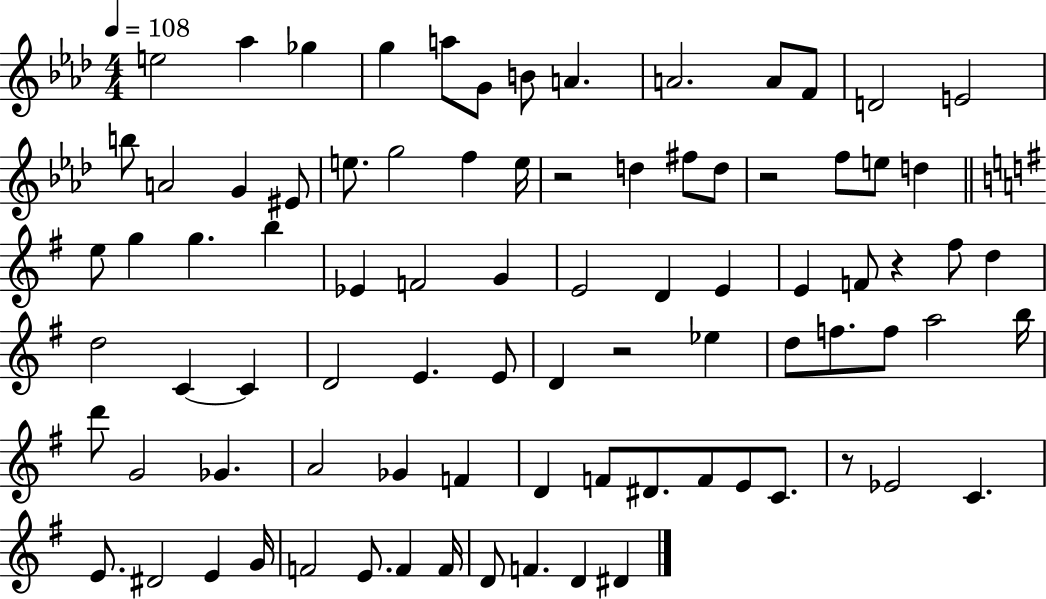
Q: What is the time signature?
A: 4/4